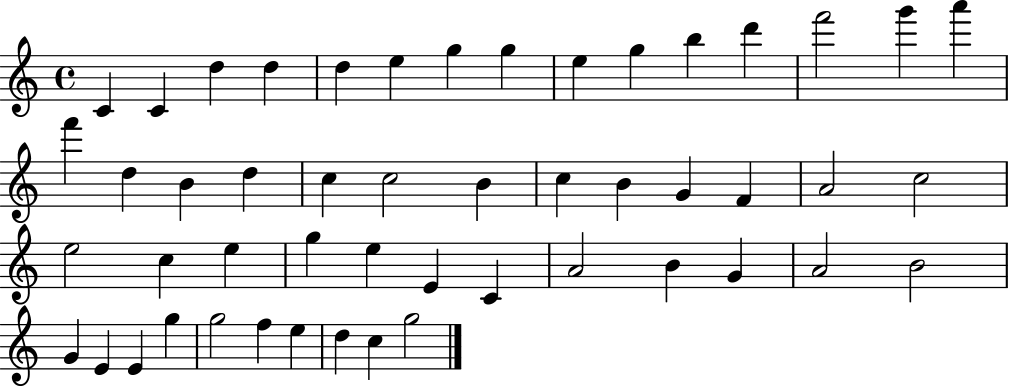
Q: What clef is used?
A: treble